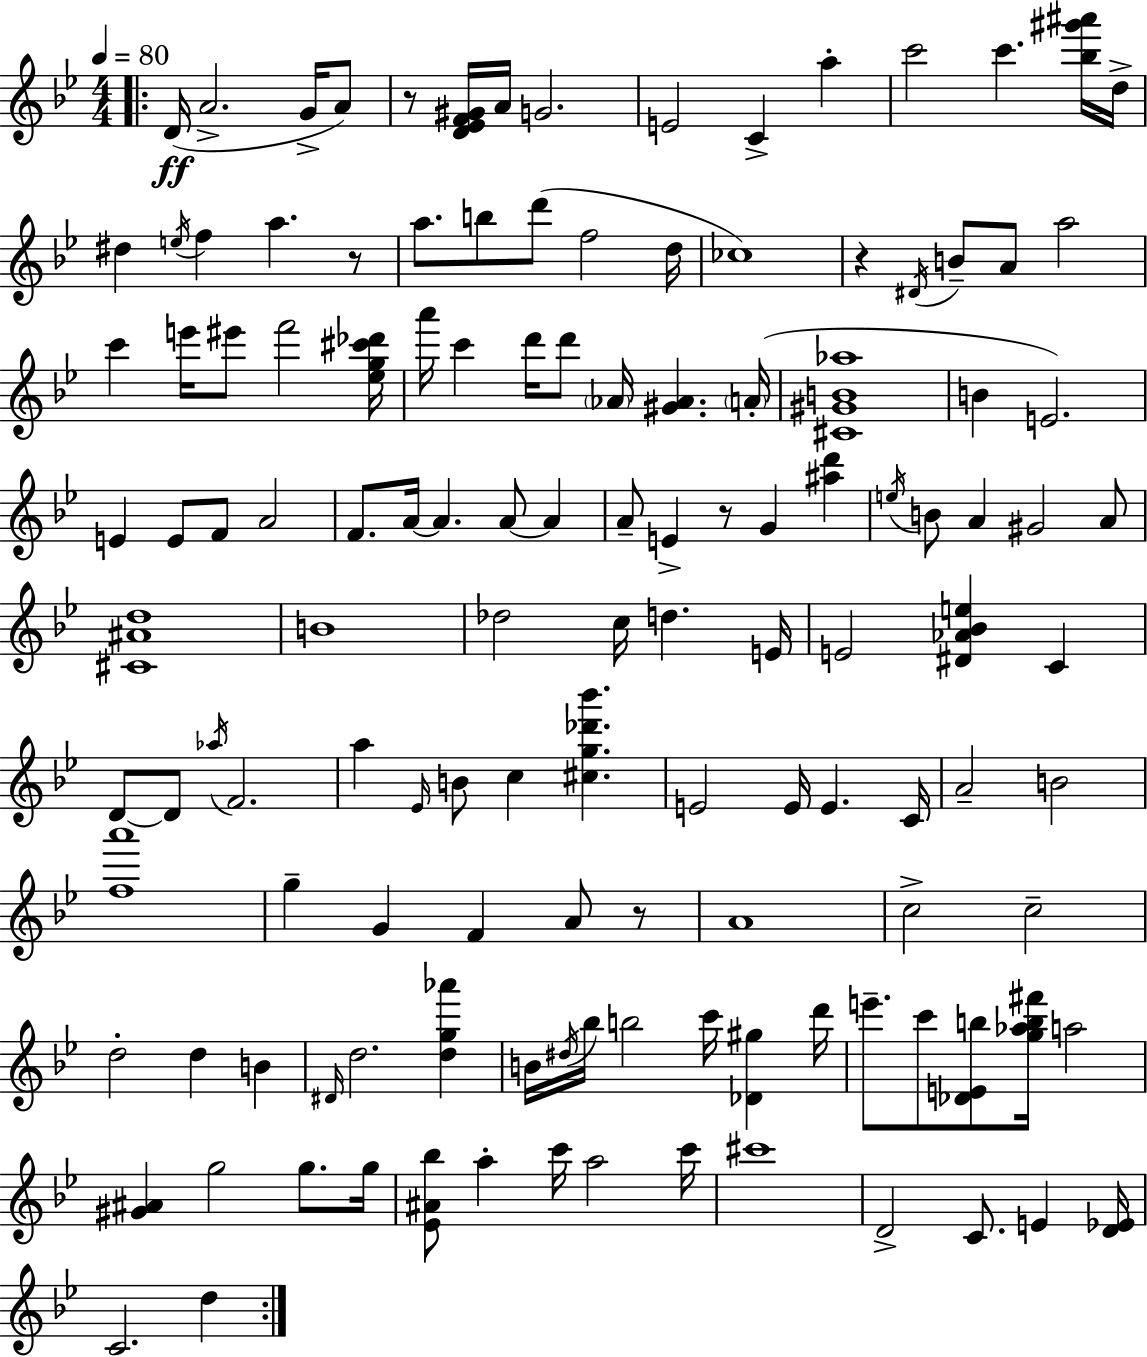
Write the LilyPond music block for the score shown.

{
  \clef treble
  \numericTimeSignature
  \time 4/4
  \key g \minor
  \tempo 4 = 80
  \repeat volta 2 { \bar ".|:" d'16(\ff a'2.-> g'16-> a'8) | r8 <d' ees' f' gis'>16 a'16 g'2. | e'2 c'4-> a''4-. | c'''2 c'''4. <bes'' gis''' ais'''>16 d''16-> | \break dis''4 \acciaccatura { e''16 } f''4 a''4. r8 | a''8. b''8 d'''8( f''2 d''16 | ces''1) | r4 \acciaccatura { dis'16 } b'8-- a'8 a''2 | \break c'''4 e'''16 eis'''8 f'''2 <ees'' g'' cis''' des'''>16 | a'''16 c'''4 d'''16 d'''8 \parenthesize aes'16 <gis' aes'>4. \parenthesize a'16-.( | <cis' gis' b' aes''>1 | b'4 e'2.) | \break e'4 e'8 f'8 a'2 | f'8. a'16~ a'4. a'8~ a'4 | a'8-- e'4-> r8 g'4 <ais'' d'''>4 | \acciaccatura { e''16 } b'8 a'4 gis'2 a'8 | \break <cis' ais' d''>1 | b'1 | des''2 c''16 d''4. e'16 | e'2 <dis' aes' bes' e''>4 c'4 | \break d'8~ d'8 \acciaccatura { aes''16 } f'2. | a''4 \grace { ees'16 } b'8 c''4 <cis'' g'' des''' bes'''>4. | e'2 e'16 e'4. c'16 | a'2-- b'2 | \break <f'' a'''>1 | g''4-- g'4 f'4 a'8 r8 | a'1 | c''2-> c''2-- | \break d''2-. d''4 b'4 | \grace { dis'16 } d''2. <d'' g'' aes'''>4 | b'16 \acciaccatura { dis''16 } bes''16 b''2 c'''16 <des' gis''>4 d'''16 | e'''8.-- c'''8 <des' e' b''>8 <g'' aes'' b'' fis'''>16 a''2 | \break <gis' ais'>4 g''2 g''8. g''16 | <ees' ais' bes''>8 a''4-. c'''16 a''2 c'''16 | cis'''1 | d'2-> c'8. e'4 <d' ees'>16 | \break c'2. d''4 | }
}